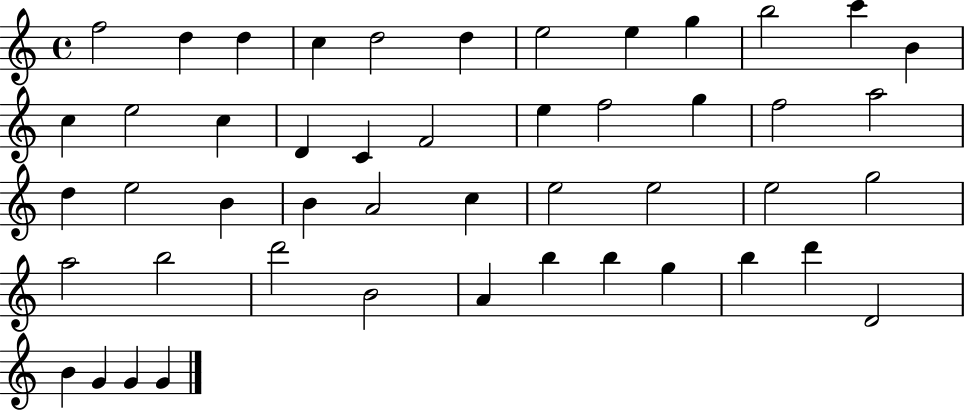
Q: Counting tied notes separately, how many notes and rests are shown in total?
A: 48